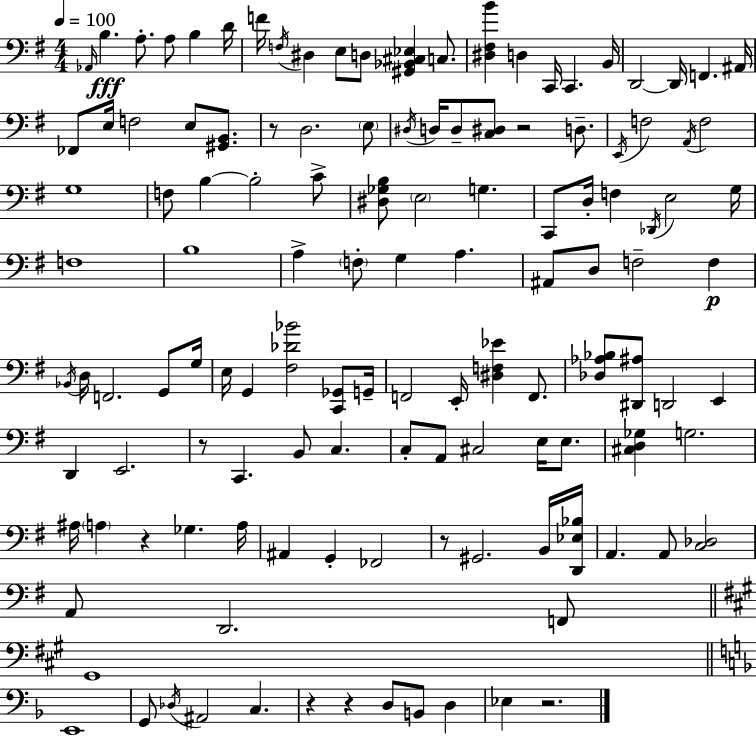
{Ab2/s} B3/q. A3/e. A3/e B3/q D4/s F4/s {F3/s} D#3/q E3/e D3/e [G#2,Bb2,C#3,Eb3]/q C3/e. [D#3,F#3,B4]/q D3/q C2/s C2/q. B2/s D2/h D2/s F2/q. A#2/s Fb2/e E3/s F3/h E3/e [G#2,B2]/e. R/e D3/h. E3/e {D#3/s} D3/s D3/e [C3,D#3]/e R/h D3/e. {E2/s} F3/h {A2/s} F3/h G3/w F3/e B3/q B3/h C4/e [D#3,Gb3,B3]/e E3/h G3/q. C2/e D3/s F3/q {Db2/s} E3/h G3/s F3/w B3/w A3/q F3/e G3/q A3/q. A#2/e D3/e F3/h F3/q {Bb2/s} D3/s F2/h. G2/e G3/s E3/s G2/q [F#3,Db4,Bb4]/h [C2,Gb2]/e G2/s F2/h E2/s [D#3,F3,Eb4]/q F2/e. [Db3,Ab3,Bb3]/e [D#2,A#3]/e D2/h E2/q D2/q E2/h. R/e C2/q. B2/e C3/q. C3/e A2/e C#3/h E3/s E3/e. [C#3,D3,Gb3]/q G3/h. A#3/s A3/q R/q Gb3/q. A3/s A#2/q G2/q Fb2/h R/e G#2/h. B2/s [D2,Eb3,Bb3]/s A2/q. A2/e [C3,Db3]/h A2/e D2/h. F2/e G#2/w E2/w G2/e {Db3/s} A#2/h C3/q. R/q R/q D3/e B2/e D3/q Eb3/q R/h.